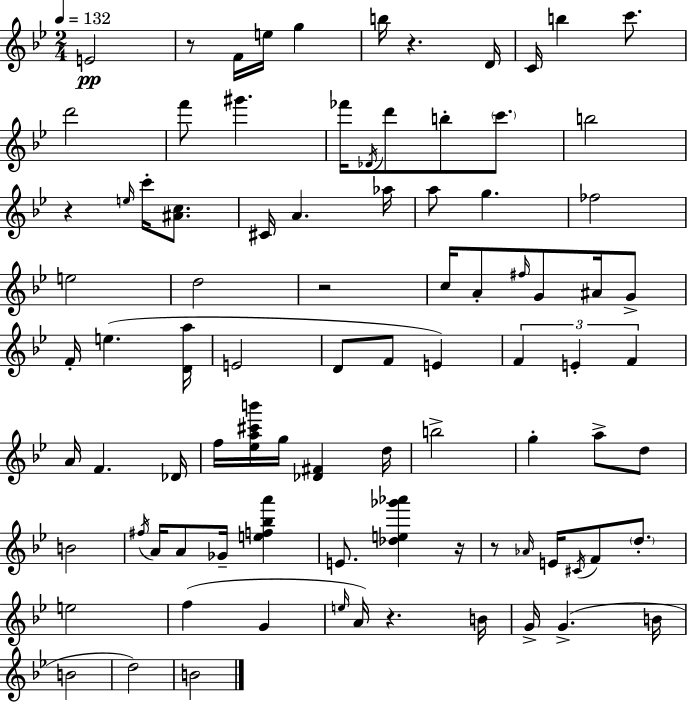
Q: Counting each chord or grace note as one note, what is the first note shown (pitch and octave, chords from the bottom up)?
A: E4